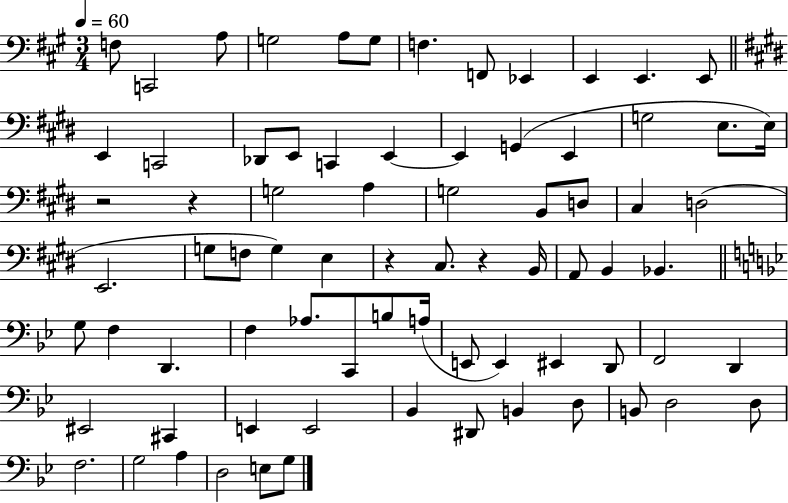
{
  \clef bass
  \numericTimeSignature
  \time 3/4
  \key a \major
  \tempo 4 = 60
  f8 c,2 a8 | g2 a8 g8 | f4. f,8 ees,4 | e,4 e,4. e,8 | \break \bar "||" \break \key e \major e,4 c,2 | des,8 e,8 c,4 e,4~ | e,4 g,4( e,4 | g2 e8. e16) | \break r2 r4 | g2 a4 | g2 b,8 d8 | cis4 d2( | \break e,2. | g8 f8 g4) e4 | r4 cis8. r4 b,16 | a,8 b,4 bes,4. | \break \bar "||" \break \key bes \major g8 f4 d,4. | f4 aes8. c,8 b8 a16( | e,8 e,4) eis,4 d,8 | f,2 d,4 | \break eis,2 cis,4 | e,4 e,2 | bes,4 dis,8 b,4 d8 | b,8 d2 d8 | \break f2. | g2 a4 | d2 e8 g8 | \bar "|."
}